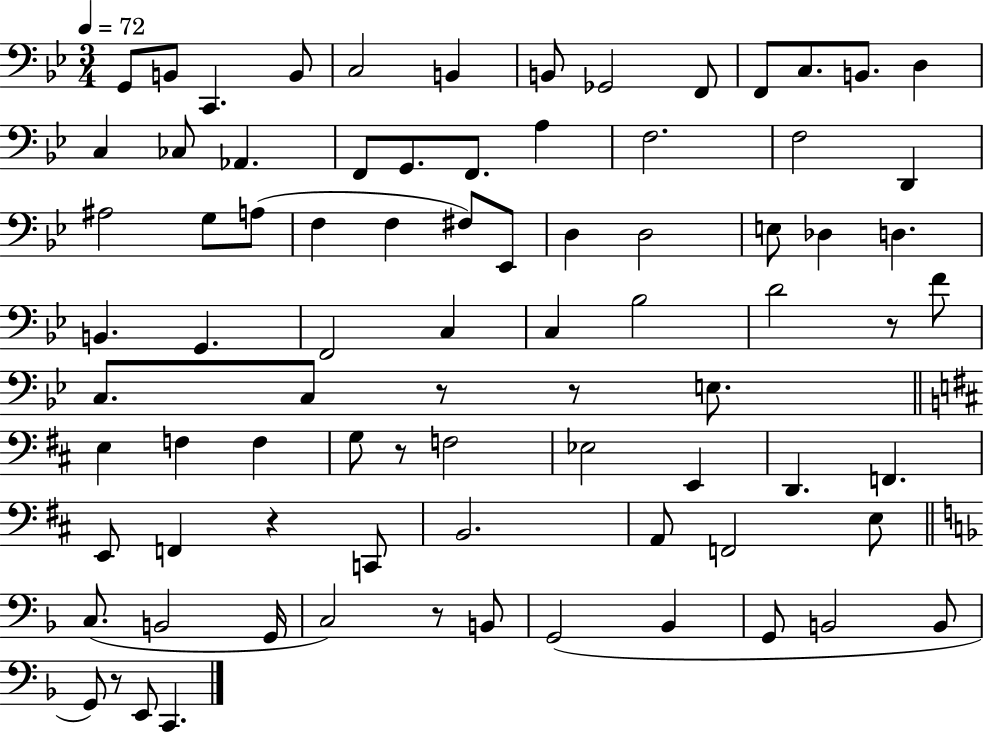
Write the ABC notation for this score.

X:1
T:
M:3/4
L:1/8
Q:1/4=72
K:Bb clef=bass
G,, =B,, C,,3 =B,, | C,4 =B,,2 | =B,, _G,,4 F,, | F,, C,3/2 =B,,3/2 D,2 |
C,2 _C, _A,,3 | F,, G,,3/2 F,,3/2 A,2 | F,6 | F,4 D,,2 |
^A,4 G, (=A, | F,2 F,2 ^F,) E,, | D,2 D,4 | =E, _D,2 =D,3 |
=B,,3 G,,3 | F,,4 C,2 | C,2 B,4 | D4 z F |
C,3/2 C, z z =E,3/2 ||
K:Bm clef=bass
E,2 =F,2 =F,2 | G, z =F,4 | _E,4 =E,,2 | D,,3 =F,,3 |
E,, =F,,2 z2 =C,, | B,,6 | A,, =F,,4 E, ||
K:Dm clef=bass
(C,3/2 =B,,4 G,,/2 | C,4) z =B,, | (G,,4 B,,2 | G,, =B,,4 =B,, |
G,,) z E,, C,,3 |]